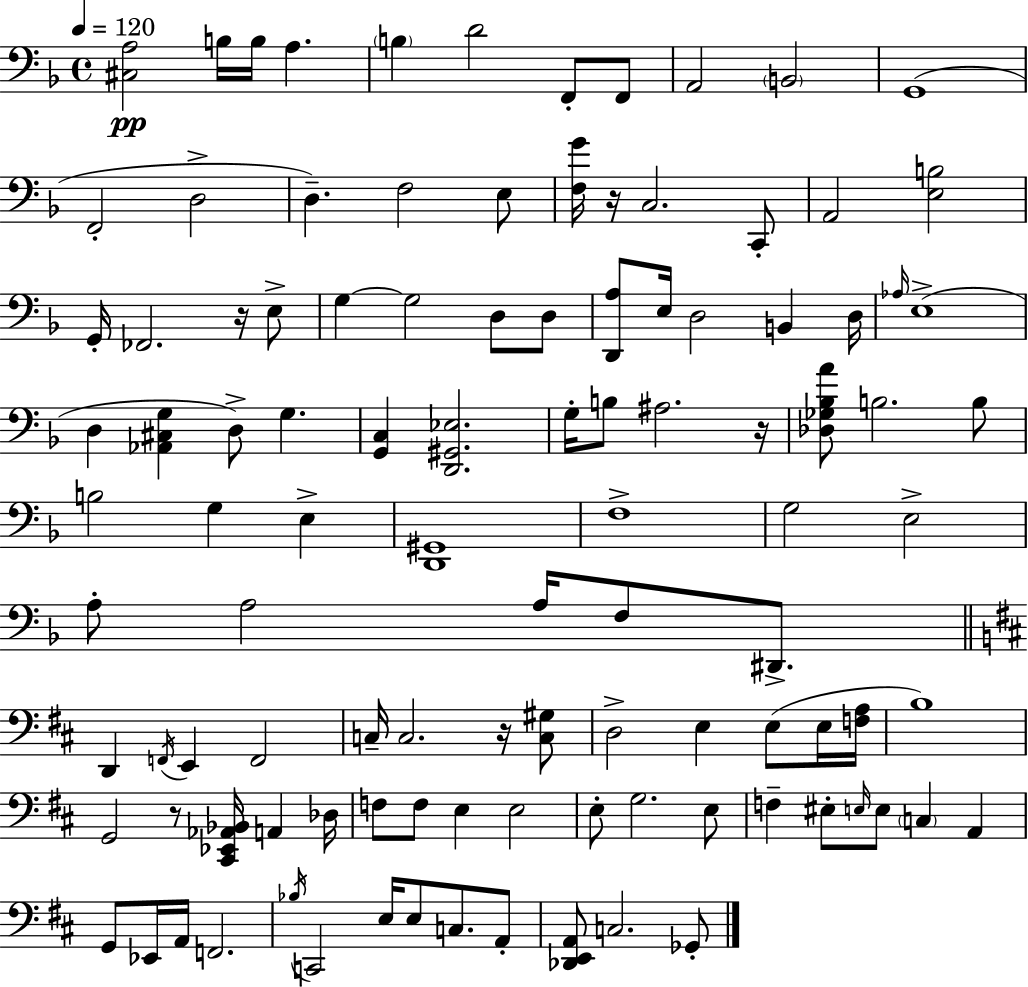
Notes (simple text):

[C#3,A3]/h B3/s B3/s A3/q. B3/q D4/h F2/e F2/e A2/h B2/h G2/w F2/h D3/h D3/q. F3/h E3/e [F3,G4]/s R/s C3/h. C2/e A2/h [E3,B3]/h G2/s Fb2/h. R/s E3/e G3/q G3/h D3/e D3/e [D2,A3]/e E3/s D3/h B2/q D3/s {Ab3/s} E3/w D3/q [Ab2,C#3,G3]/q D3/e G3/q. [G2,C3]/q [D2,G#2,Eb3]/h. G3/s B3/e A#3/h. R/s [Db3,Gb3,Bb3,A4]/e B3/h. B3/e B3/h G3/q E3/q [D2,G#2]/w F3/w G3/h E3/h A3/e A3/h A3/s F3/e D#2/e. D2/q {F2/s} E2/q F2/h C3/s C3/h. R/s [C3,G#3]/e D3/h E3/q E3/e E3/s [F3,A3]/s B3/w G2/h R/e [C#2,Eb2,Ab2,Bb2]/s A2/q Db3/s F3/e F3/e E3/q E3/h E3/e G3/h. E3/e F3/q E#3/e {E3/s} E3/e C3/q A2/q G2/e Eb2/s A2/s F2/h. {Bb3/s} C2/h E3/s E3/e C3/e. A2/e [Db2,E2,A2]/e C3/h. Gb2/e